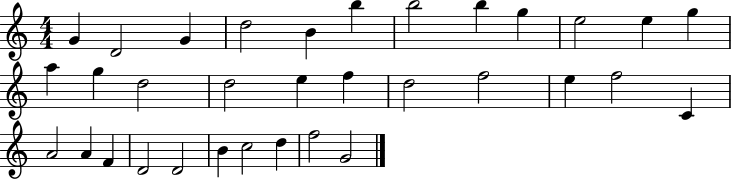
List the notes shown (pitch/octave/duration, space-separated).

G4/q D4/h G4/q D5/h B4/q B5/q B5/h B5/q G5/q E5/h E5/q G5/q A5/q G5/q D5/h D5/h E5/q F5/q D5/h F5/h E5/q F5/h C4/q A4/h A4/q F4/q D4/h D4/h B4/q C5/h D5/q F5/h G4/h